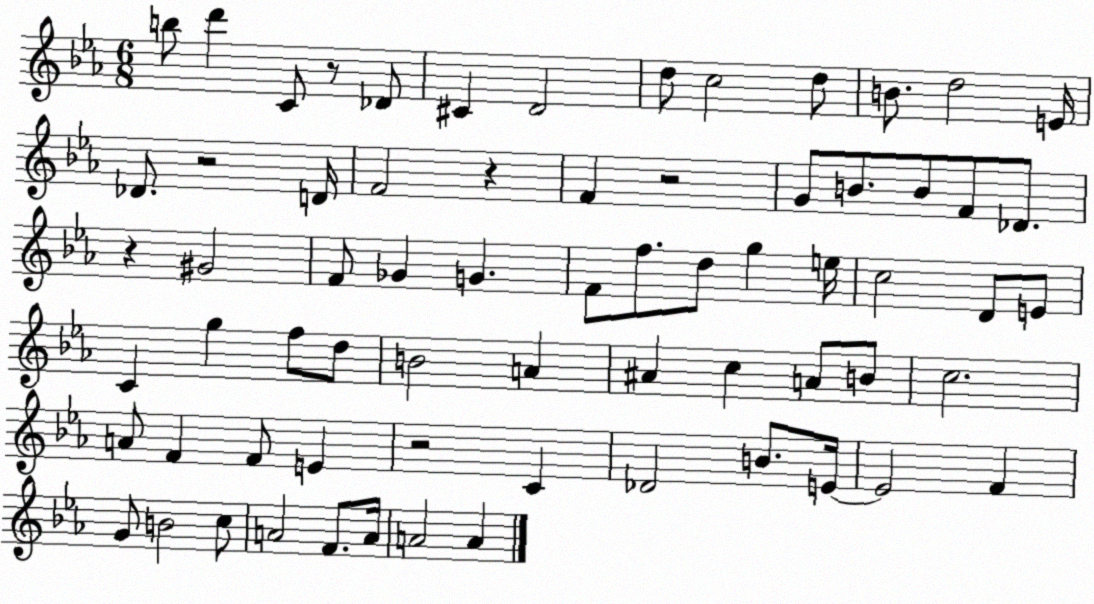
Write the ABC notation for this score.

X:1
T:
M:6/8
L:1/8
K:Eb
=b d'2 C z _D | ^C2 D4 | d c4 d | =B3/2 d4 =E/2 |
_D3/2 z4 =D/2 | F4 z2 | F2 z4 | G =B3/2 =B F _D3/2 |
z2 ^G4 | F _G2 =G3 | F f3/2 d g2 =e/2 | c4 D =E |
C2 g2 f d | =B4 =A2 | ^A2 c2 =A =B | c6 |
=A F2 F =E2 | z4 C2 | _D4 =B3/2 =E/2- | =E4 F2 |
G =B4 c | =A4 F3/2 =A/2 | =A4 =A2 |]